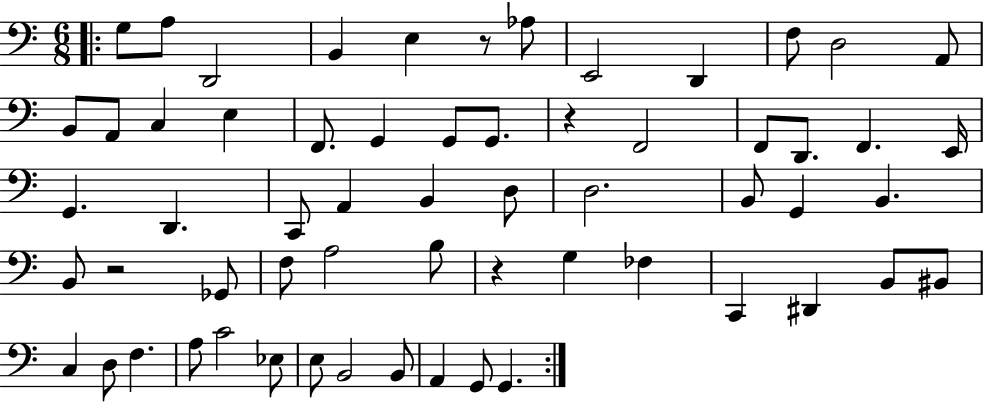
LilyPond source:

{
  \clef bass
  \numericTimeSignature
  \time 6/8
  \key c \major
  \repeat volta 2 { \bar ".|:" g8 a8 d,2 | b,4 e4 r8 aes8 | e,2 d,4 | f8 d2 a,8 | \break b,8 a,8 c4 e4 | f,8. g,4 g,8 g,8. | r4 f,2 | f,8 d,8. f,4. e,16 | \break g,4. d,4. | c,8 a,4 b,4 d8 | d2. | b,8 g,4 b,4. | \break b,8 r2 ges,8 | f8 a2 b8 | r4 g4 fes4 | c,4 dis,4 b,8 bis,8 | \break c4 d8 f4. | a8 c'2 ees8 | e8 b,2 b,8 | a,4 g,8 g,4. | \break }
}